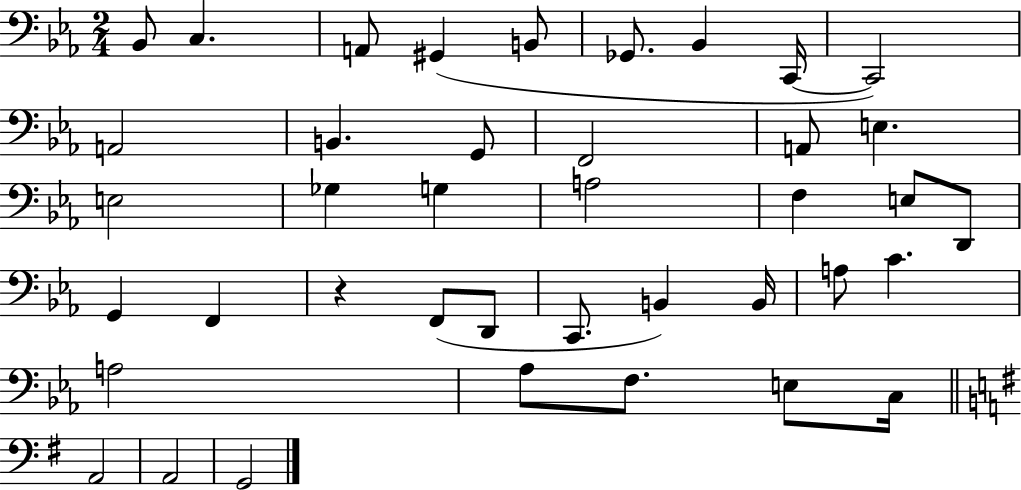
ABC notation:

X:1
T:
M:2/4
L:1/8
K:Eb clef=bass
B,, C,3 | =A,, (^G,,2 =B,, | _G,,3/2 B,,2 C,,/2- | C,,4) |
=A,,4 | =B,,3 G,, | F,,4 | =A,, =E,3 |
=E,4 | _G,2 =G,2 | =A,4 | F,2 =E, D,, |
G,,2 F,,2 | z2 (F,, D,, | C,,3/2 =B,,2) =B,,/2 | =A, C3 |
=A,4 | A, F,3/2 =E, C,/2 ||
K:Em clef=bass
A,,4 | A,,4 | G,,4 |]